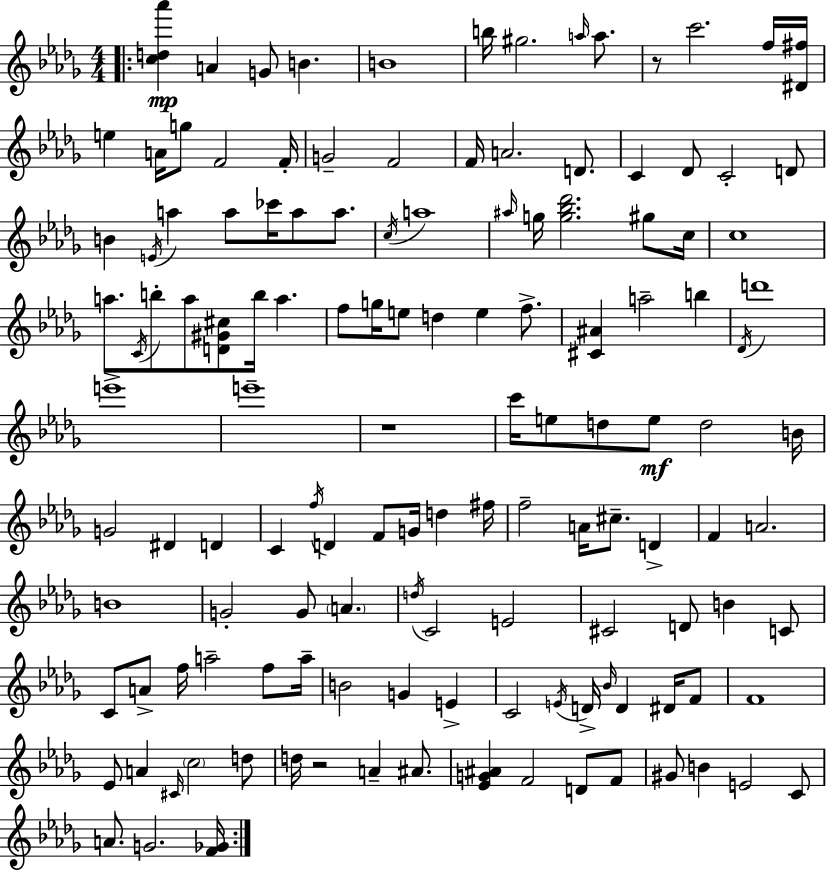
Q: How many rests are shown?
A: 3